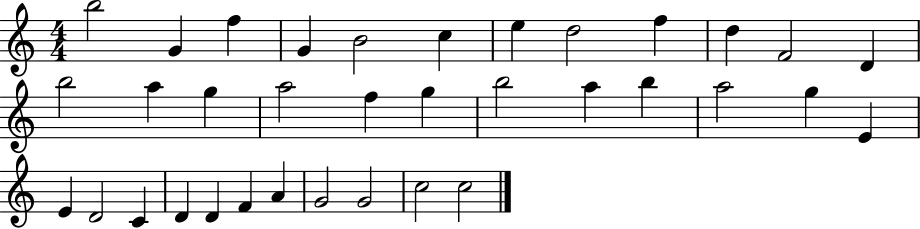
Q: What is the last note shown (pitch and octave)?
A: C5